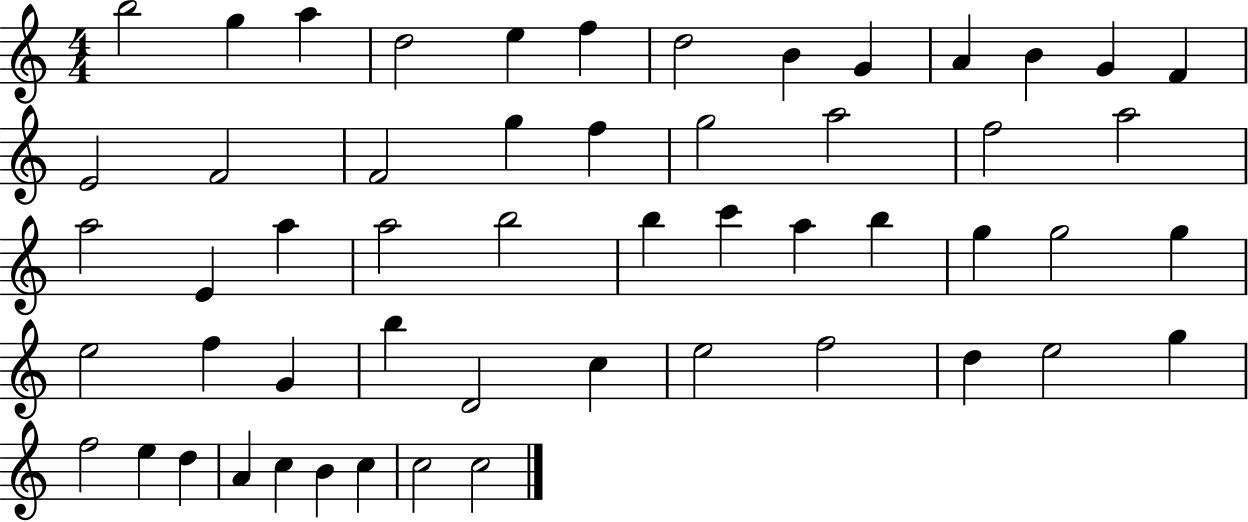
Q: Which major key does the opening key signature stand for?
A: C major